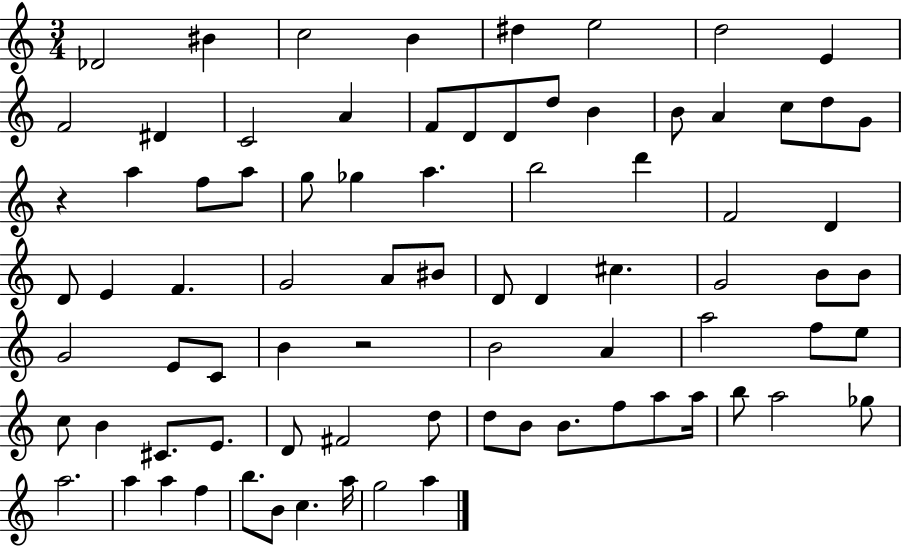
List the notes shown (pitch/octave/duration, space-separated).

Db4/h B#4/q C5/h B4/q D#5/q E5/h D5/h E4/q F4/h D#4/q C4/h A4/q F4/e D4/e D4/e D5/e B4/q B4/e A4/q C5/e D5/e G4/e R/q A5/q F5/e A5/e G5/e Gb5/q A5/q. B5/h D6/q F4/h D4/q D4/e E4/q F4/q. G4/h A4/e B#4/e D4/e D4/q C#5/q. G4/h B4/e B4/e G4/h E4/e C4/e B4/q R/h B4/h A4/q A5/h F5/e E5/e C5/e B4/q C#4/e. E4/e. D4/e F#4/h D5/e D5/e B4/e B4/e. F5/e A5/e A5/s B5/e A5/h Gb5/e A5/h. A5/q A5/q F5/q B5/e. B4/e C5/q. A5/s G5/h A5/q